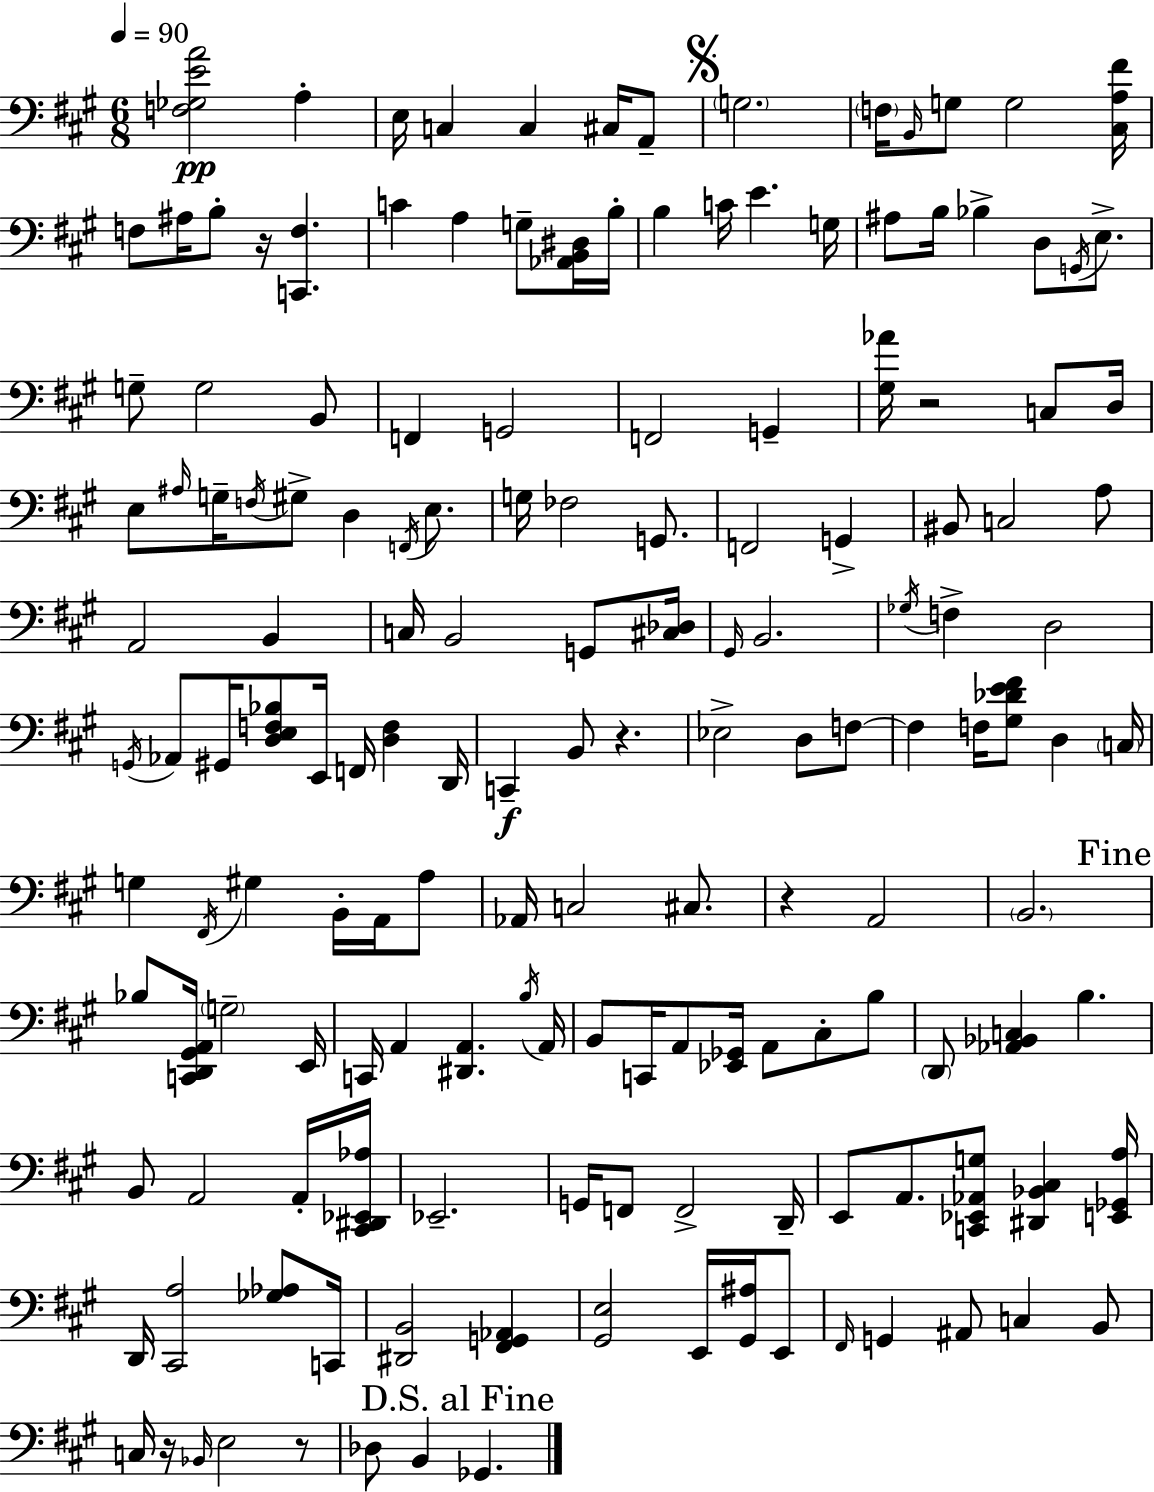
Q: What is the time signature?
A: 6/8